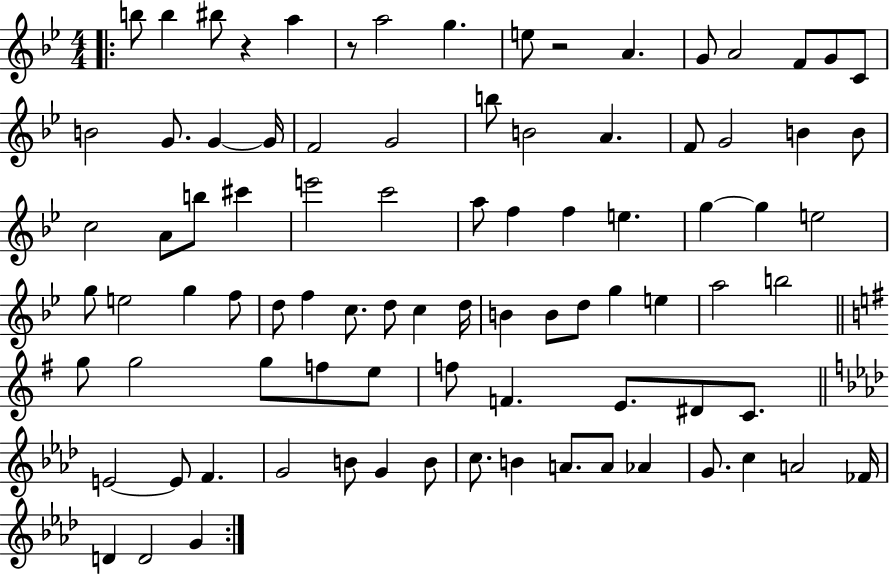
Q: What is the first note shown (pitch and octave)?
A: B5